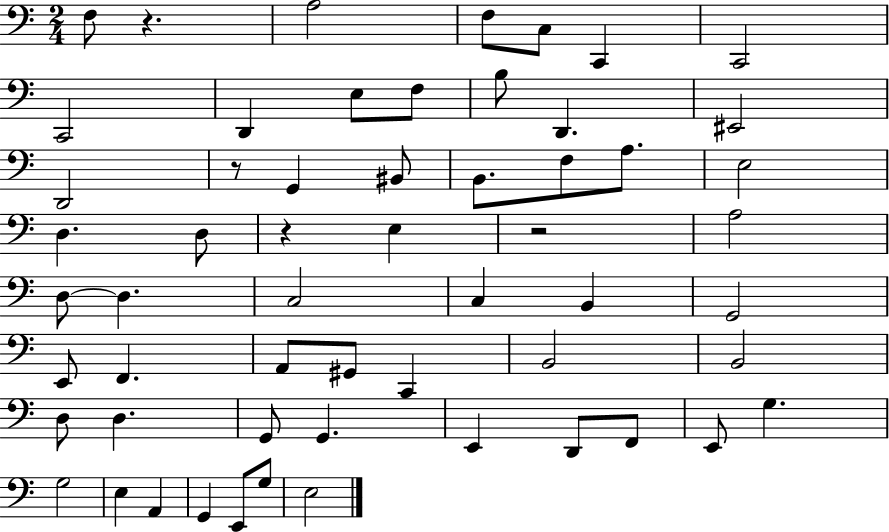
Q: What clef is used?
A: bass